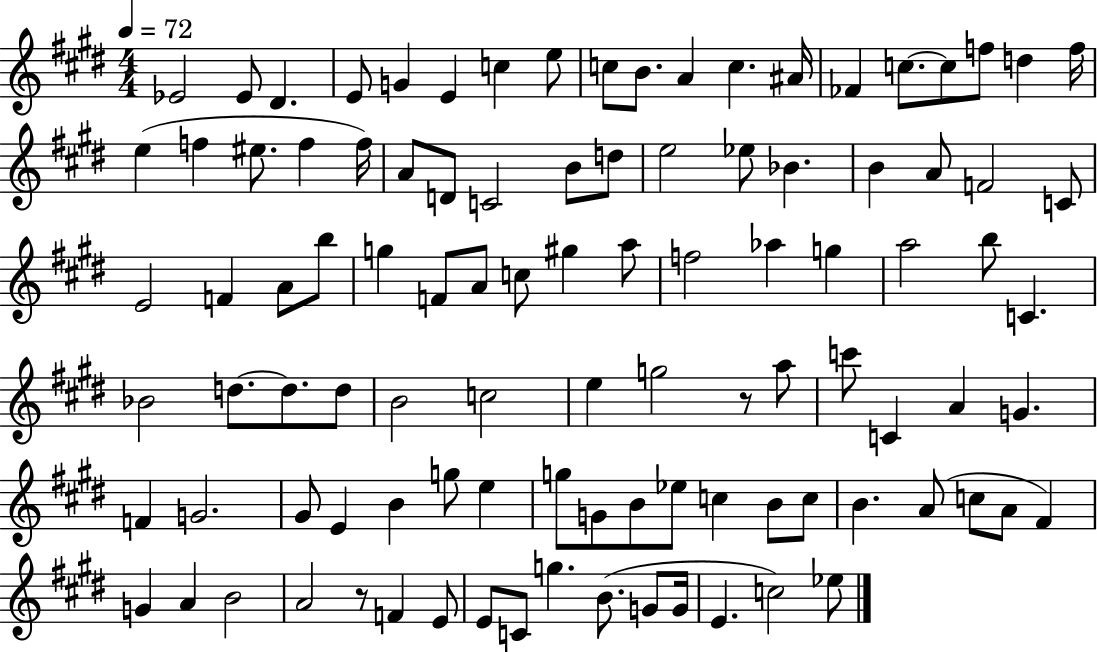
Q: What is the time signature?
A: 4/4